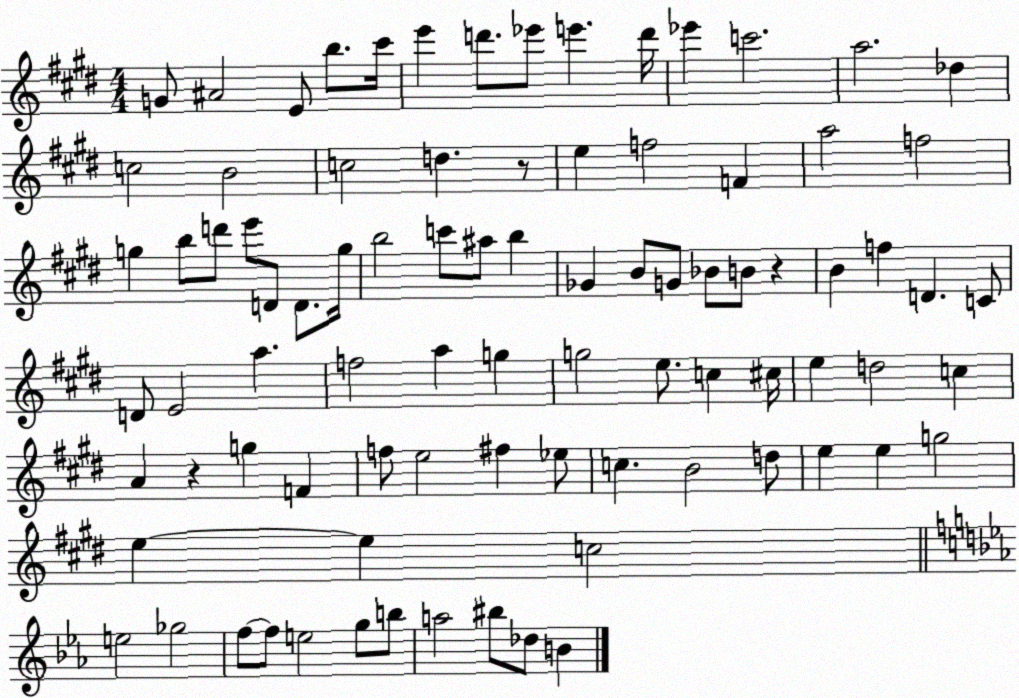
X:1
T:
M:4/4
L:1/8
K:E
=G ^A4 E b3/2 c'/2 | e'2 =d'3/2 _e' =e'3 =d'/2 | _e'2 =c'6 | a6 _d2 |
=c4 B4 | =c4 =d3 z | e2 =f4 =F2 | a4 =f4 |
=g2 b =d' e' =D =D3/2 =g/2 | b4 =c' ^a b2 | _G2 B =G _B =B z2 | B2 =f2 =D3 =C |
=D E4 a3 | =f4 a2 =g2 | =g4 e3/2 =c2 ^c/2 | e2 =d4 =c2 |
A2 z2 =g2 =F2 | =f e4 ^f2 _e | =c3 B4 =d | e2 e2 =g4 |
e2- e2 =c4 ||
K:Eb
=e4 _g4 | f- f =e4 g =b | =a4 ^b _d =B2 |]